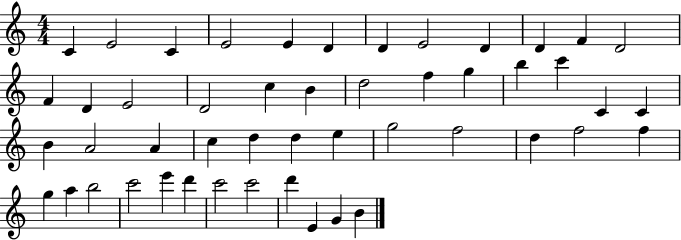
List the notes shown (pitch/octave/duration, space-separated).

C4/q E4/h C4/q E4/h E4/q D4/q D4/q E4/h D4/q D4/q F4/q D4/h F4/q D4/q E4/h D4/h C5/q B4/q D5/h F5/q G5/q B5/q C6/q C4/q C4/q B4/q A4/h A4/q C5/q D5/q D5/q E5/q G5/h F5/h D5/q F5/h F5/q G5/q A5/q B5/h C6/h E6/q D6/q C6/h C6/h D6/q E4/q G4/q B4/q